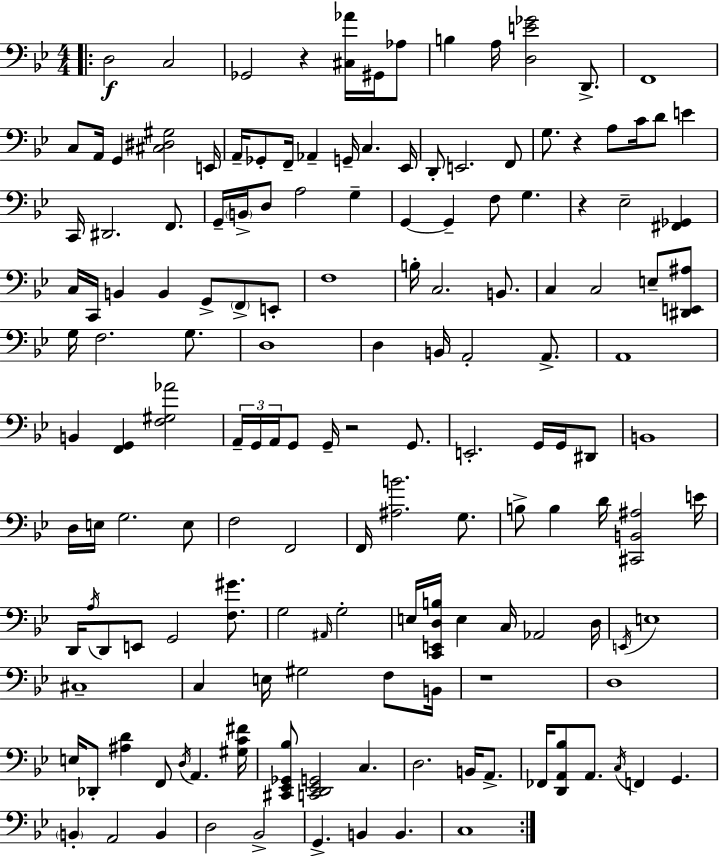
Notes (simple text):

D3/h C3/h Gb2/h R/q [C#3,Ab4]/s G#2/s Ab3/e B3/q A3/s [D3,E4,Gb4]/h D2/e. F2/w C3/e A2/s G2/q [C#3,D#3,G#3]/h E2/s A2/s Gb2/e F2/s Ab2/q G2/s C3/q. Eb2/s D2/e E2/h. F2/e G3/e. R/q A3/e C4/s D4/e E4/q C2/s D#2/h. F2/e. G2/s B2/s D3/e A3/h G3/q G2/q G2/q F3/e G3/q. R/q Eb3/h [F#2,Gb2]/q C3/s C2/s B2/q B2/q G2/e F2/e E2/e F3/w B3/s C3/h. B2/e. C3/q C3/h E3/e [D#2,E2,A#3]/e G3/s F3/h. G3/e. D3/w D3/q B2/s A2/h A2/e. A2/w B2/q [F2,G2]/q [F3,G#3,Ab4]/h 3(A2/s G2/s A2/s) G2/e G2/s R/h G2/e. E2/h. G2/s G2/s D#2/e B2/w D3/s E3/s G3/h. E3/e F3/h F2/h F2/s [A#3,B4]/h. G3/e. B3/e B3/q D4/s [C#2,B2,A#3]/h E4/s D2/s {A3/s} D2/e E2/e G2/h [F3,G#4]/e. G3/h {A#2/s} G3/h E3/s [C2,E2,D3,B3]/s E3/q C3/s Ab2/h D3/s {E2/s} E3/w C#3/w C3/q E3/s G#3/h F3/e B2/s R/w D3/w E3/s Db2/e [A#3,D4]/q F2/e {D3/s} A2/q. [G#3,C4,F#4]/s [C#2,Eb2,Gb2,Bb3]/e [C2,D2,Eb2,G2]/h C3/q. D3/h. B2/s A2/e. Fb2/s [D2,A2,Bb3]/e A2/e. {C3/s} F2/q G2/q. B2/q A2/h B2/q D3/h Bb2/h G2/q. B2/q B2/q. C3/w